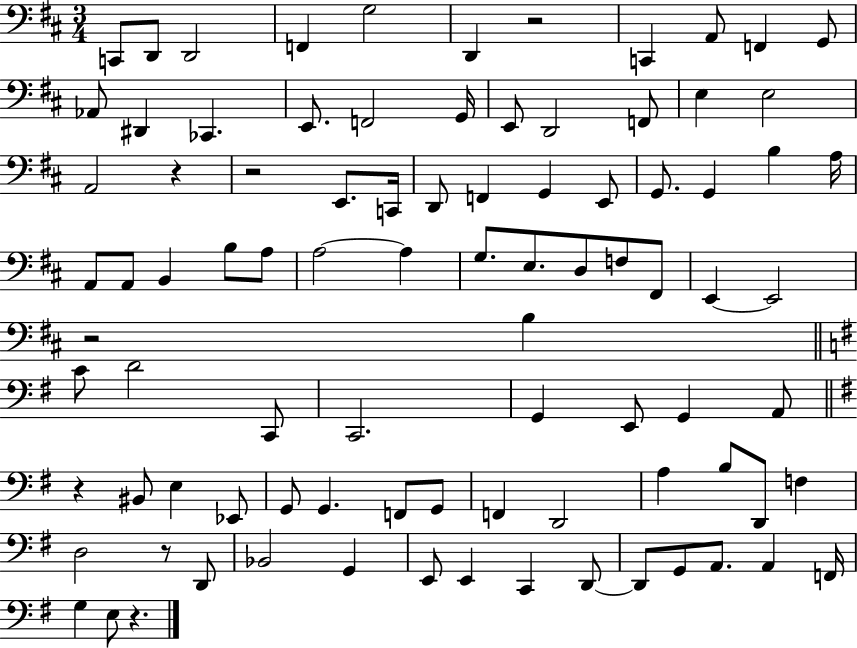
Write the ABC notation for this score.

X:1
T:
M:3/4
L:1/8
K:D clef=bass
=C,, D,, D,,4 | =F,,2 G,4 | D,,2 z4 | =C,,2 A,, =F,,2 G,, |
_A,, ^D,,2 _C,,3 | E,,3/2 =F,,4 G,,/2 | E,, D,,4 =F,, | E,2 E,4 |
A,,4 z2 | z4 E,,3/2 =C,,/2 | D,, =F,,2 G,,2 E,, | G,,3/2 G,,2 B,2 A,/2 |
A,, A,, B,,2 B, A, | A,4- A,2 | G,3/2 E,3/2 D, =F, ^F,, | E,,2- E,,4 |
z4 B,2 ||
K:G clef=bass
C D4 C,, | C,,6 | G,,2 E,, G,,2 A,, ||
K:G clef=bass
z2 ^B,, E,2 _E,, | G,, G,,3 =F,, G,, | =F,,2 D,,4 | A,2 B, D,, =F,2 |
D,4 z D,, | _B,,4 G,,2 | E,, E,,2 C,,2 D,,- | D,, G,, A,,3/2 A,,2 =F,,/2 |
G,2 E, z3 |]